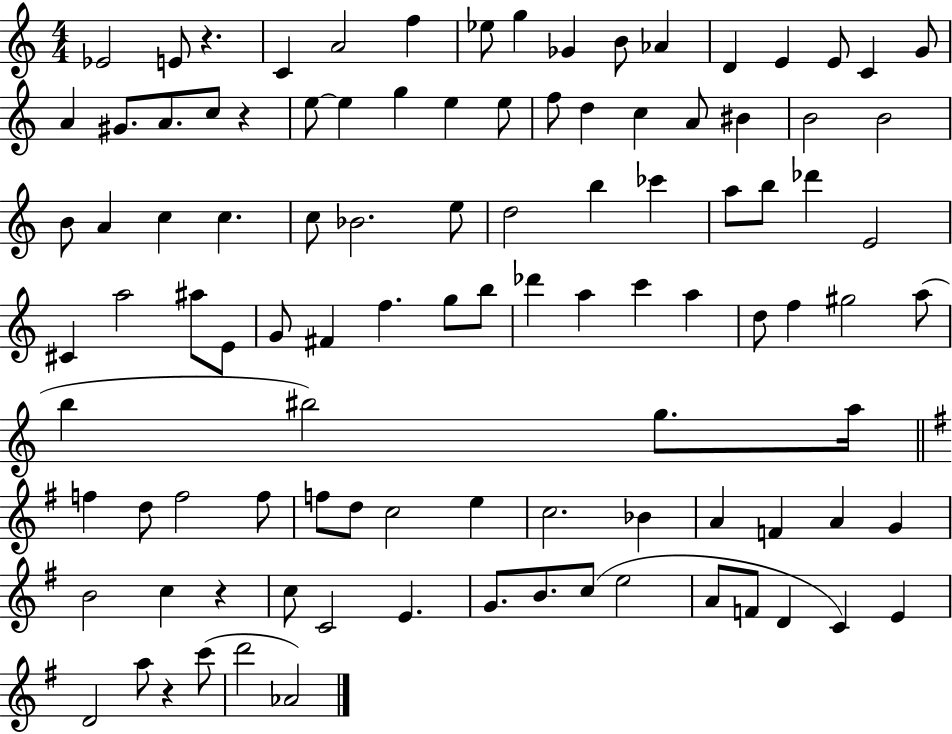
{
  \clef treble
  \numericTimeSignature
  \time 4/4
  \key c \major
  ees'2 e'8 r4. | c'4 a'2 f''4 | ees''8 g''4 ges'4 b'8 aes'4 | d'4 e'4 e'8 c'4 g'8 | \break a'4 gis'8. a'8. c''8 r4 | e''8~ e''4 g''4 e''4 e''8 | f''8 d''4 c''4 a'8 bis'4 | b'2 b'2 | \break b'8 a'4 c''4 c''4. | c''8 bes'2. e''8 | d''2 b''4 ces'''4 | a''8 b''8 des'''4 e'2 | \break cis'4 a''2 ais''8 e'8 | g'8 fis'4 f''4. g''8 b''8 | des'''4 a''4 c'''4 a''4 | d''8 f''4 gis''2 a''8( | \break b''4 bis''2) g''8. a''16 | \bar "||" \break \key g \major f''4 d''8 f''2 f''8 | f''8 d''8 c''2 e''4 | c''2. bes'4 | a'4 f'4 a'4 g'4 | \break b'2 c''4 r4 | c''8 c'2 e'4. | g'8. b'8. c''8( e''2 | a'8 f'8 d'4 c'4) e'4 | \break d'2 a''8 r4 c'''8( | d'''2 aes'2) | \bar "|."
}